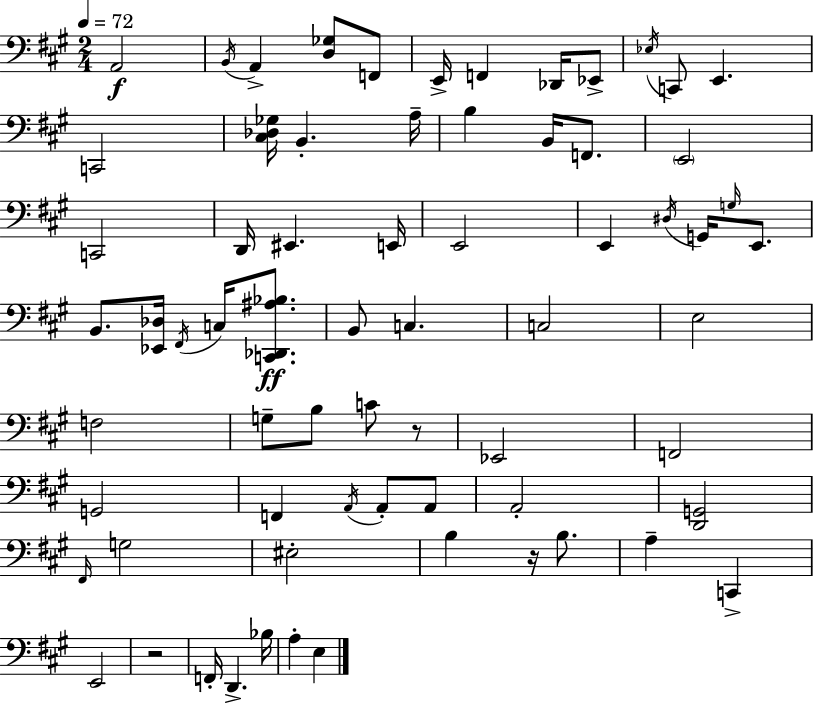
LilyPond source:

{
  \clef bass
  \numericTimeSignature
  \time 2/4
  \key a \major
  \tempo 4 = 72
  a,2\f | \acciaccatura { b,16 } a,4-> <d ges>8 f,8 | e,16-> f,4 des,16 ees,8-> | \acciaccatura { ees16 } c,8 e,4. | \break c,2 | <cis des ges>16 b,4.-. a16-- | b4 b,16 f,8. | \parenthesize e,2 | \break c,2 | d,16 eis,4. e,16 | e,2 | e,4 \acciaccatura { dis16 } g,16 \grace { g16 } e,8. | \break b,8. <ees, des>16 \acciaccatura { fis,16 } c16 <c, des, ais bes>8.\ff | b,8 c4. | c2 | e2 | \break f2 | g8-- b8 c'8 r8 | ees,2 | f,2 | \break g,2 | f,4 \acciaccatura { a,16 } a,8-. a,8 | a,2-. | <d, g,>2 | \break \grace { fis,16 } g2 | eis2-. | b4 r16 b8. | a4-- c,4-> | \break e,2 | r2 | f,16-. d,4.-> bes16 | a4-. e4 | \break \bar "|."
}